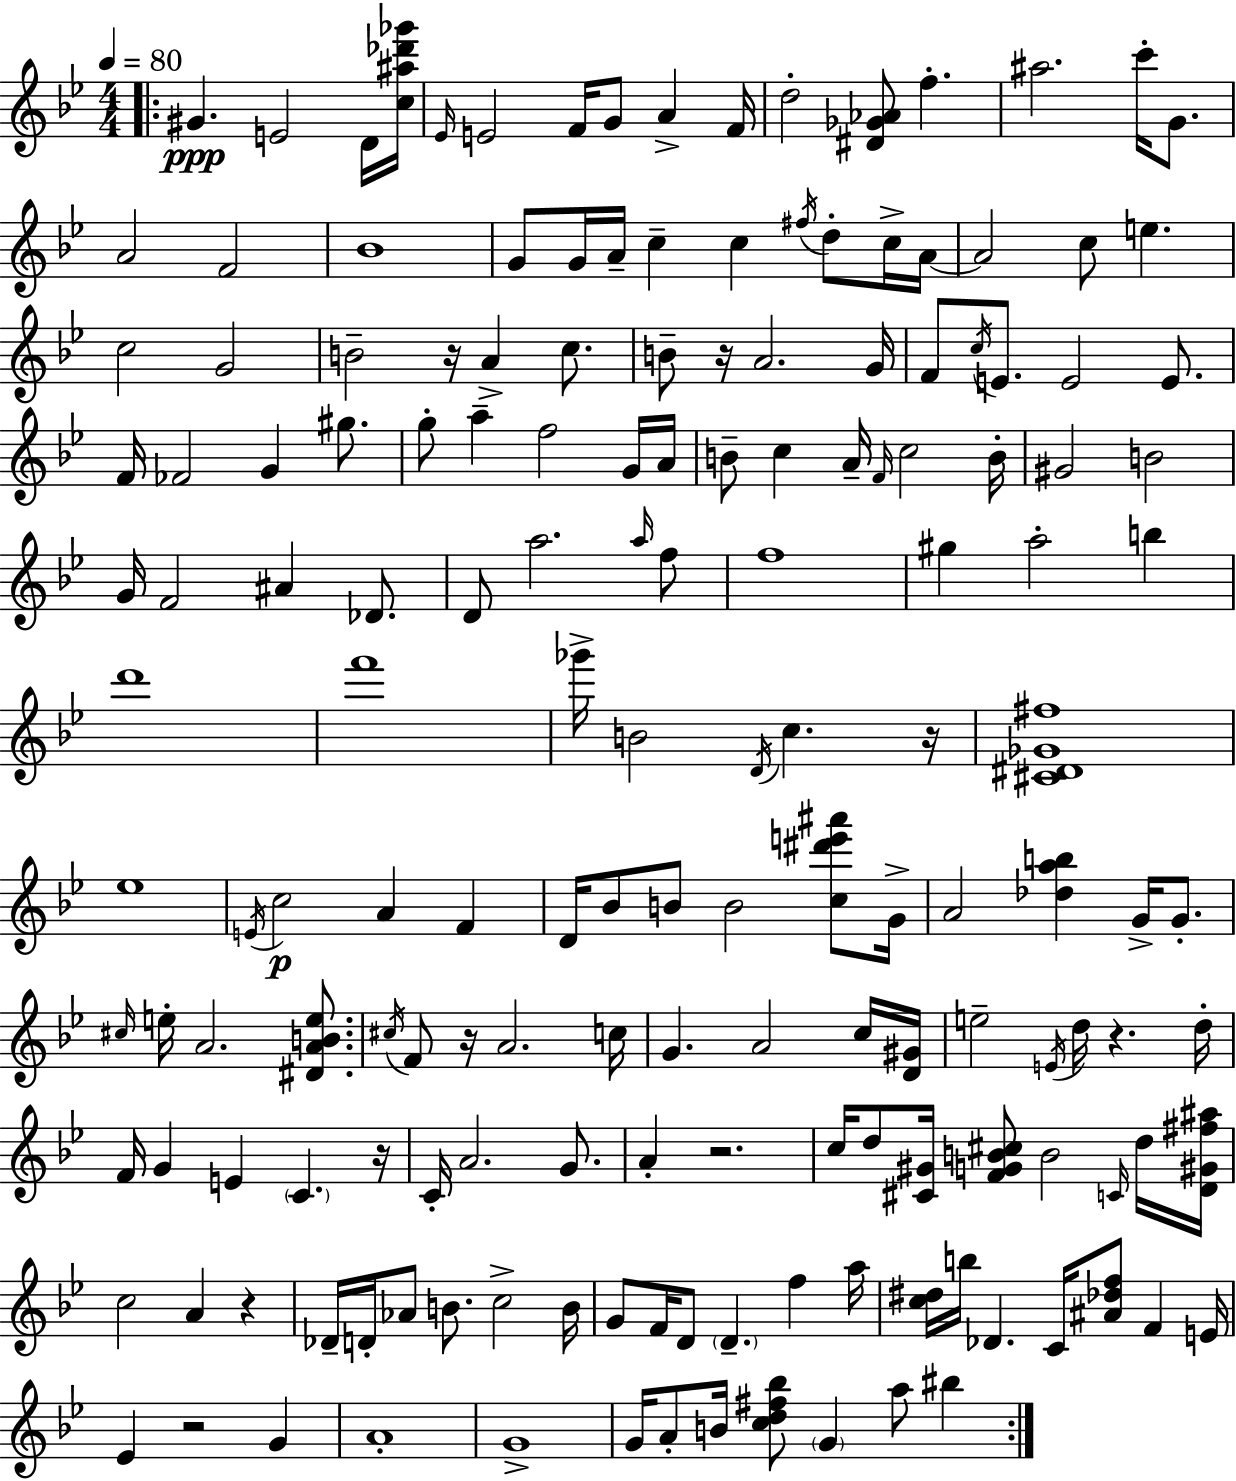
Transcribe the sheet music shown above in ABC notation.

X:1
T:
M:4/4
L:1/8
Q:1/4=80
K:Bb
|: !ppp!^G3 =E4 D/2 [c^a_d'_g']/2 | {E/2} =E4 F/2 G !accent!A2 F/2 | .d4 [^D_G_A] .f3 | ^a6 .c'/2 G3/2 |
A4 F4 | B8 | G G/2 !tenuto!A/2 !tenuto!c2 c2 {/^f/2} .d !accent!c/2 A/2- | A4 c =e3 |
c4 G4 | !tenuto!=B4 z/2 !accent!A2 c3/2 | !tenuto!=B z/2 A6 G/2 | F {/c/2} =E3/2 =E4 =E3/2 |
F/2 _F4 G2 ^g3/2 | .g !tenuto!a2 f4 G/2 A/2 | !tenuto!=B c2 !tenuto!A/2 {F/2} c4 .=B/2 | ^G4 =B4 |
G/2 F4 ^A2 _D3/2 | D a6 {a/2} f | f8 | ^g2 .a4 =b2 |
d'8 | f'8 | !accent!_g'/2 =B4 {/D/2} c3 z/2 | [^C^D_G^f]8 |
e8 | {/=E/2} !p!c4 A2 F2 | D/2 B =B =B4 [c^d'=e'^a'] !accent!G/2 | A4 [_da=b]2 !accent!G/2 .G3/2 |
{^c/2} .=e/2 A6 [^DA=B=e]3/2 | {/^c/2} F z/2 A6 =c/2 | G3 A4 c/2 [D^G]/2 | !tenuto!=e4 {/=E/2} d/2 z3 .d/2 |
F/2 G2 =E2 C3 z/2 | .C/2 A6 G3/2 | .A2 z6 | c/2 d [^C^G]/2 [F=G=B^c] =B4 {=C/2} d/2 [D^G^f^a]/2 |
c4 A2 z2 | !tenuto!_D/2 .=D/2 _A =B3/2 !accent!c4 =B/2 | G F/2 D !tenuto!D3 f2 a/2 | [c^d]/2 =b/2 _D3 C/2 [^A_df] F2 =E/2 |
E2 z4 G2 | .A8 | !accent!G8 | G/2 .A =B/2 [cd^f_b] G2 a ^b2 :|